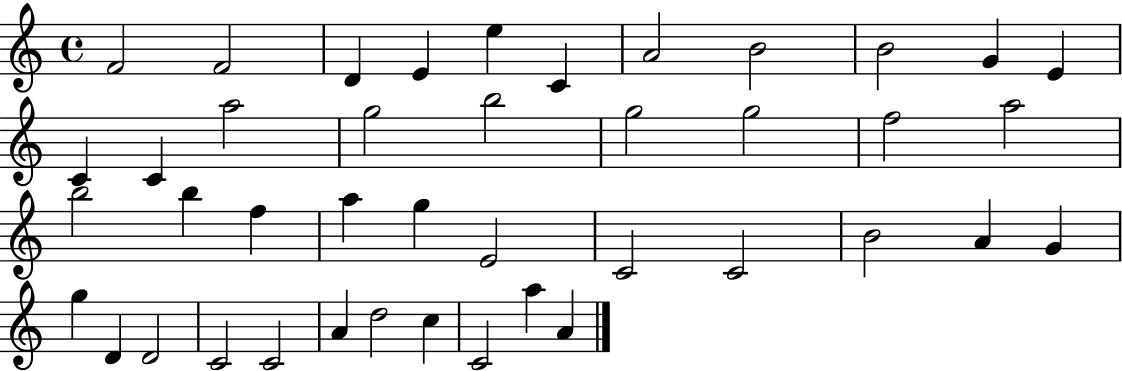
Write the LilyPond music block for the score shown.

{
  \clef treble
  \time 4/4
  \defaultTimeSignature
  \key c \major
  f'2 f'2 | d'4 e'4 e''4 c'4 | a'2 b'2 | b'2 g'4 e'4 | \break c'4 c'4 a''2 | g''2 b''2 | g''2 g''2 | f''2 a''2 | \break b''2 b''4 f''4 | a''4 g''4 e'2 | c'2 c'2 | b'2 a'4 g'4 | \break g''4 d'4 d'2 | c'2 c'2 | a'4 d''2 c''4 | c'2 a''4 a'4 | \break \bar "|."
}